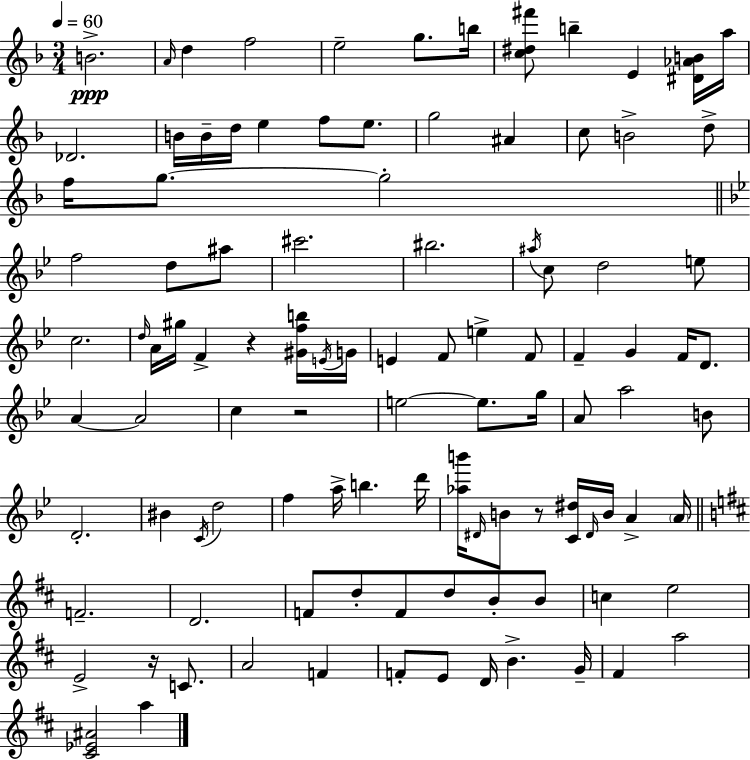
B4/h. {A4/s} D5/q F5/h E5/h G5/e. B5/s [C5,D#5,F#6]/e B5/q E4/q [D#4,Ab4,B4]/s A5/s Db4/h. B4/s B4/s D5/s E5/q F5/e E5/e. G5/h A#4/q C5/e B4/h D5/e F5/s G5/e. G5/h F5/h D5/e A#5/e C#6/h. B#5/h. {A#5/s} C5/e D5/h E5/e C5/h. {D5/s} A4/s G#5/s F4/q R/q [G#4,F5,B5]/s {E4/s} G4/s E4/q F4/e E5/q F4/e F4/q G4/q F4/s D4/e. A4/q A4/h C5/q R/h E5/h E5/e. G5/s A4/e A5/h B4/e D4/h. B#4/q {C4/s} D5/h F5/q A5/s B5/q. D6/s [Ab5,B6]/s {D#4/s} B4/e R/e [C4,D#5]/s {D#4/s} B4/s A4/q A4/s F4/h. D4/h. F4/e D5/e F4/e D5/e B4/e B4/e C5/q E5/h E4/h R/s C4/e. A4/h F4/q F4/e E4/e D4/s B4/q. G4/s F#4/q A5/h [C#4,Eb4,A#4]/h A5/q